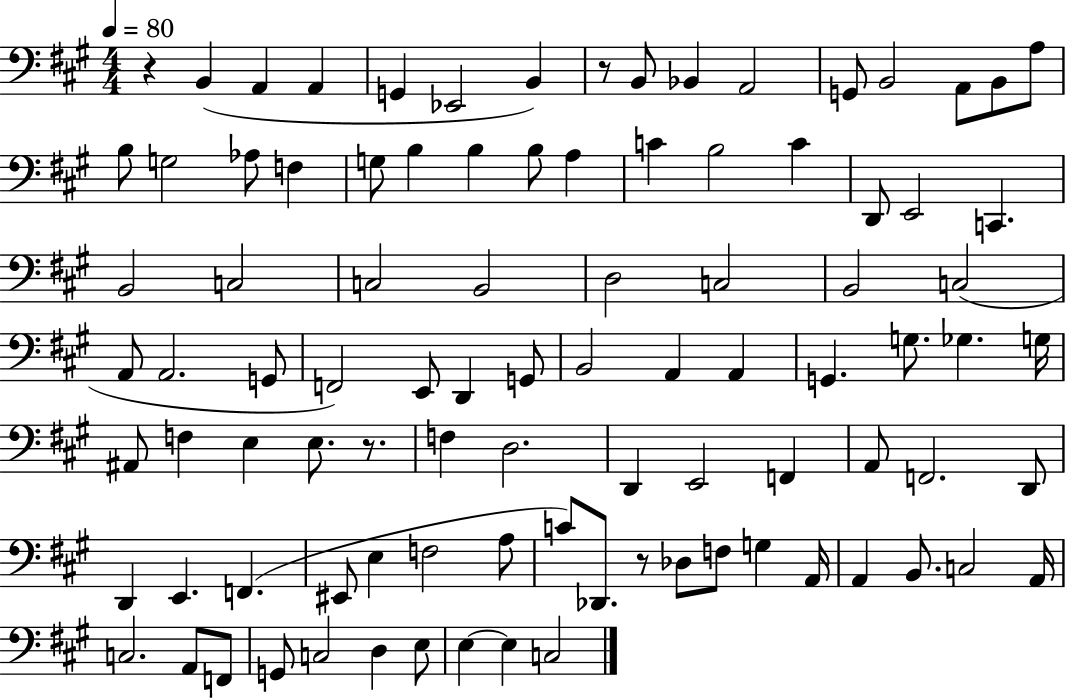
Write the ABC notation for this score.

X:1
T:
M:4/4
L:1/8
Q:1/4=80
K:A clef=bass
z2 (B,,2 A,,2 A,,2 | =G,,2 _E,,4 B,,2) | z B,, _B,,2 A,,4 | =G,, B,,4 A,, B,, A, |
B, =G,4 _A, =F,2 | =G, B,2 B,2 B, A,2 | =C2 B,4 =C2 | D,, E,,4 =C,,3 |
B,,4 =C,4 | =C,4 B,,4 | D,4 =C,4 | B,,4 (=C,4 |
A,, A,,6 =G,, | =F,,4) E,, D,,2 =G,, | B,,4 A,,2 A,,2 | =G,,3 =G,3/2 _G,3 =G,/2 |
^A,, =F,2 E,2 E,3/2 z3/2 | =F,2 D,6 | D,,2 E,,4 =F,,2 | A,, =F,,6 D,, |
D,,2 E,,3 (=F,,3 | ^E,, =E,2 =F,4 A, | =C) _D,,3/2 z _D, =F, =G,2 A,,/2 | A,,2 B,,3/2 =C,4 A,,/2 |
=C,6 A,, =F,, | =G,, =C,4 D,2 E, | E,2- E,2 =C,4 |]